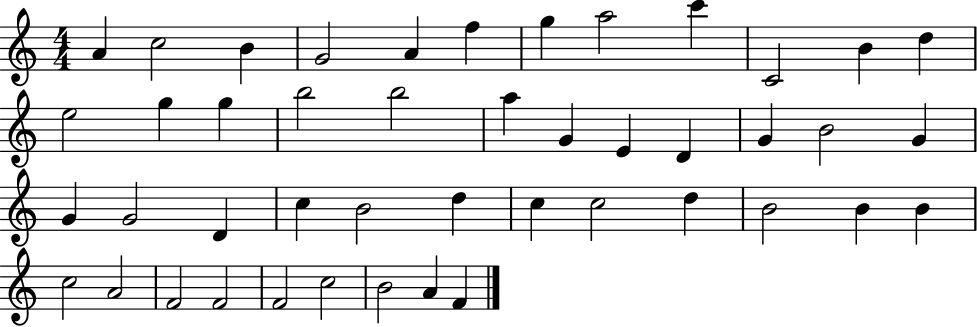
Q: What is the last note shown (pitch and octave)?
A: F4